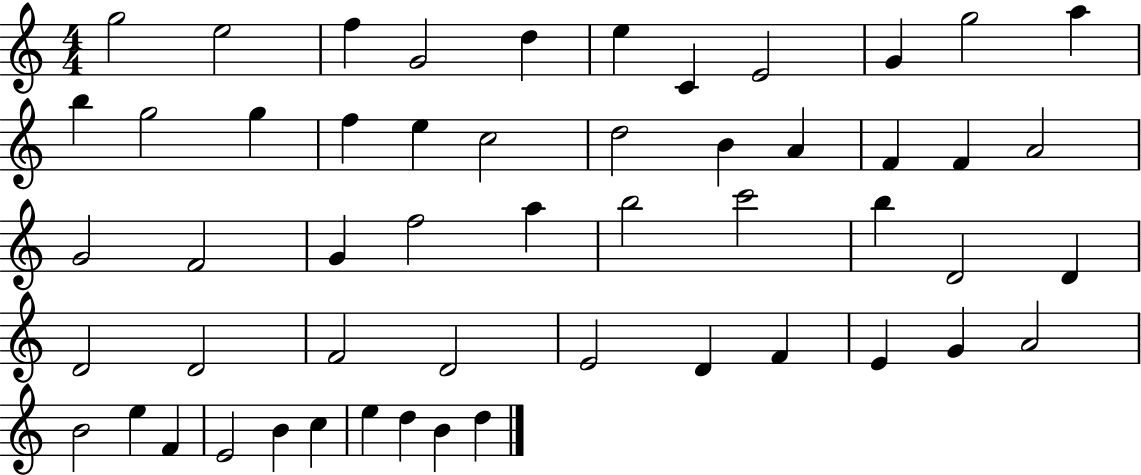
{
  \clef treble
  \numericTimeSignature
  \time 4/4
  \key c \major
  g''2 e''2 | f''4 g'2 d''4 | e''4 c'4 e'2 | g'4 g''2 a''4 | \break b''4 g''2 g''4 | f''4 e''4 c''2 | d''2 b'4 a'4 | f'4 f'4 a'2 | \break g'2 f'2 | g'4 f''2 a''4 | b''2 c'''2 | b''4 d'2 d'4 | \break d'2 d'2 | f'2 d'2 | e'2 d'4 f'4 | e'4 g'4 a'2 | \break b'2 e''4 f'4 | e'2 b'4 c''4 | e''4 d''4 b'4 d''4 | \bar "|."
}